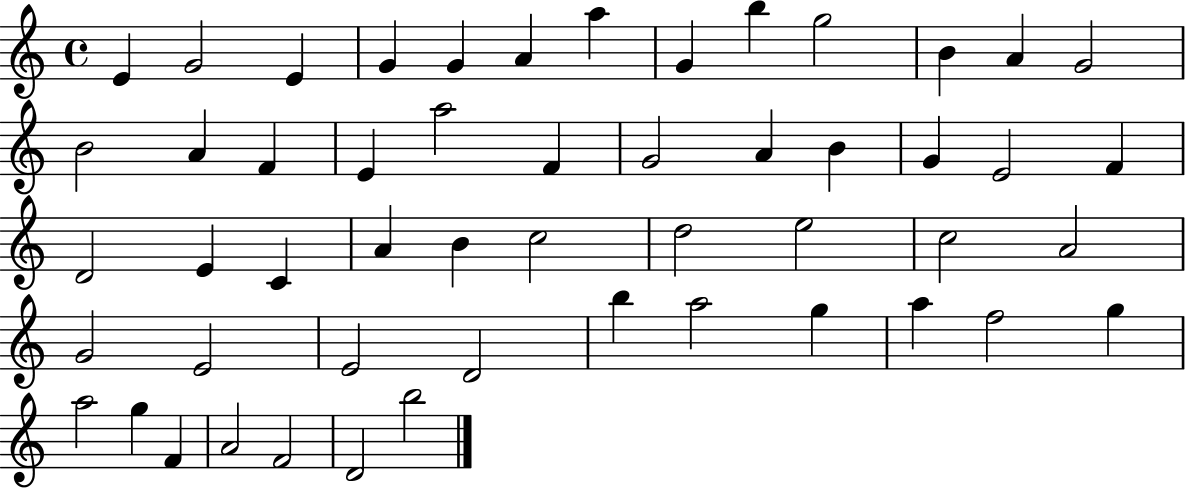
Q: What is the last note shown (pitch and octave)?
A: B5